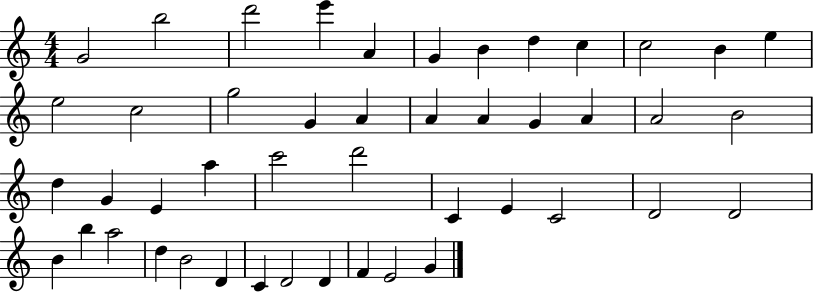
X:1
T:
M:4/4
L:1/8
K:C
G4 b4 | d'4 e'2 A2 | G2 B2 d2 c2 | c4 B2 e2 |
e4 c4 | g4 G2 A2 | A2 A2 G2 A2 | A4 B4 |
d2 G2 E2 a2 | c'4 d'4 | C2 E2 C4 | D4 D4 |
B2 b2 a4 | d2 B4 D2 | C2 D4 D2 | F2 E4 G2 |]